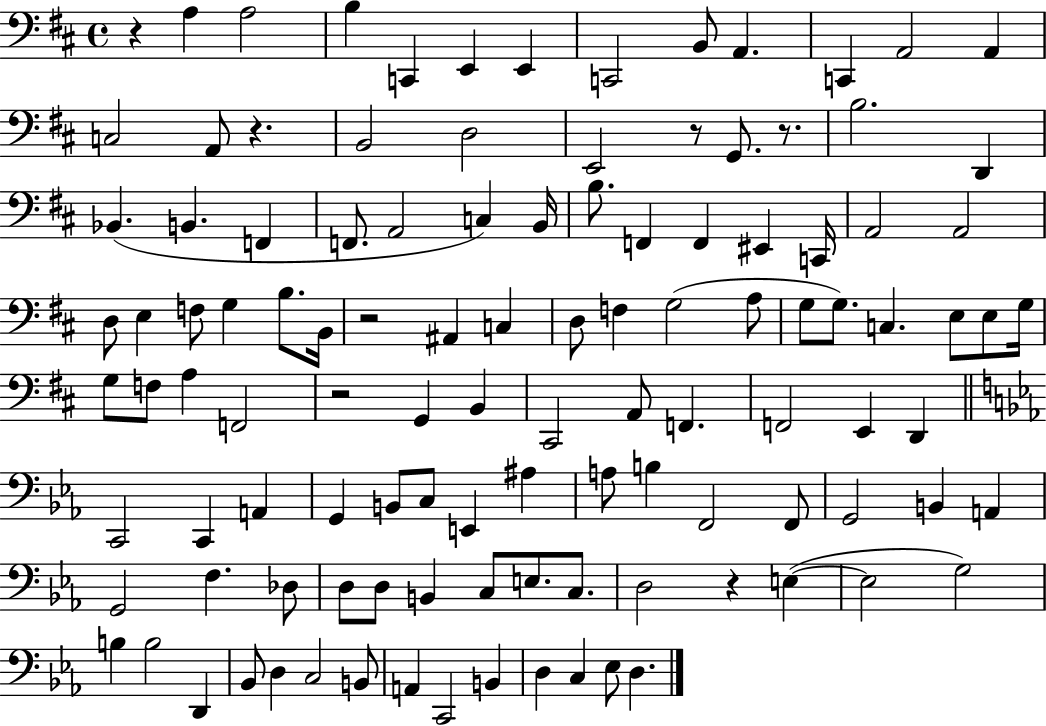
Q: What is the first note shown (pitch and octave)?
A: A3